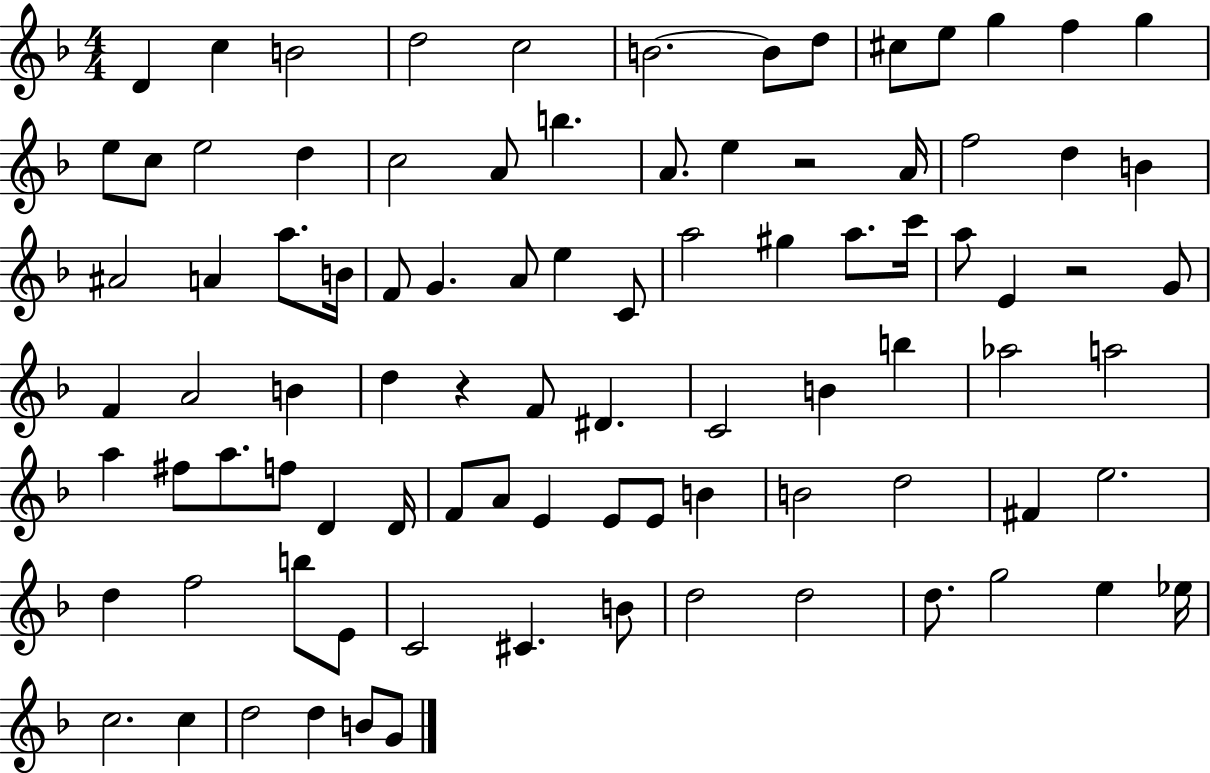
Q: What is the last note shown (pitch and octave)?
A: G4